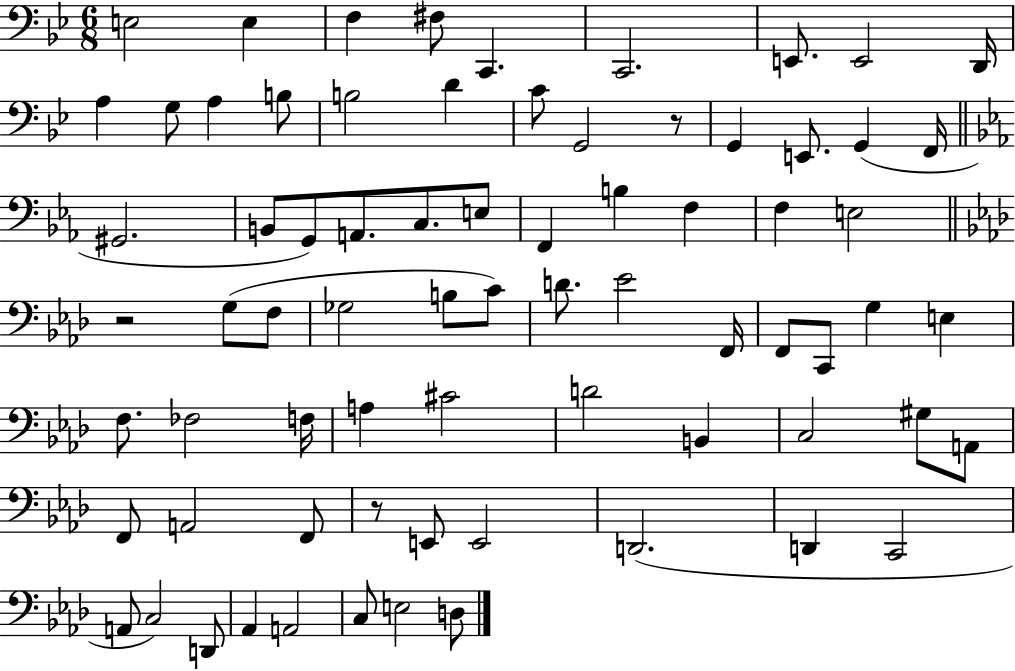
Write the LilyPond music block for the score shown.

{
  \clef bass
  \numericTimeSignature
  \time 6/8
  \key bes \major
  e2 e4 | f4 fis8 c,4. | c,2. | e,8. e,2 d,16 | \break a4 g8 a4 b8 | b2 d'4 | c'8 g,2 r8 | g,4 e,8. g,4( f,16 | \break \bar "||" \break \key ees \major gis,2. | b,8 g,8) a,8. c8. e8 | f,4 b4 f4 | f4 e2 | \break \bar "||" \break \key aes \major r2 g8( f8 | ges2 b8 c'8) | d'8. ees'2 f,16 | f,8 c,8 g4 e4 | \break f8. fes2 f16 | a4 cis'2 | d'2 b,4 | c2 gis8 a,8 | \break f,8 a,2 f,8 | r8 e,8 e,2 | d,2.( | d,4 c,2 | \break a,8 c2) d,8 | aes,4 a,2 | c8 e2 d8 | \bar "|."
}